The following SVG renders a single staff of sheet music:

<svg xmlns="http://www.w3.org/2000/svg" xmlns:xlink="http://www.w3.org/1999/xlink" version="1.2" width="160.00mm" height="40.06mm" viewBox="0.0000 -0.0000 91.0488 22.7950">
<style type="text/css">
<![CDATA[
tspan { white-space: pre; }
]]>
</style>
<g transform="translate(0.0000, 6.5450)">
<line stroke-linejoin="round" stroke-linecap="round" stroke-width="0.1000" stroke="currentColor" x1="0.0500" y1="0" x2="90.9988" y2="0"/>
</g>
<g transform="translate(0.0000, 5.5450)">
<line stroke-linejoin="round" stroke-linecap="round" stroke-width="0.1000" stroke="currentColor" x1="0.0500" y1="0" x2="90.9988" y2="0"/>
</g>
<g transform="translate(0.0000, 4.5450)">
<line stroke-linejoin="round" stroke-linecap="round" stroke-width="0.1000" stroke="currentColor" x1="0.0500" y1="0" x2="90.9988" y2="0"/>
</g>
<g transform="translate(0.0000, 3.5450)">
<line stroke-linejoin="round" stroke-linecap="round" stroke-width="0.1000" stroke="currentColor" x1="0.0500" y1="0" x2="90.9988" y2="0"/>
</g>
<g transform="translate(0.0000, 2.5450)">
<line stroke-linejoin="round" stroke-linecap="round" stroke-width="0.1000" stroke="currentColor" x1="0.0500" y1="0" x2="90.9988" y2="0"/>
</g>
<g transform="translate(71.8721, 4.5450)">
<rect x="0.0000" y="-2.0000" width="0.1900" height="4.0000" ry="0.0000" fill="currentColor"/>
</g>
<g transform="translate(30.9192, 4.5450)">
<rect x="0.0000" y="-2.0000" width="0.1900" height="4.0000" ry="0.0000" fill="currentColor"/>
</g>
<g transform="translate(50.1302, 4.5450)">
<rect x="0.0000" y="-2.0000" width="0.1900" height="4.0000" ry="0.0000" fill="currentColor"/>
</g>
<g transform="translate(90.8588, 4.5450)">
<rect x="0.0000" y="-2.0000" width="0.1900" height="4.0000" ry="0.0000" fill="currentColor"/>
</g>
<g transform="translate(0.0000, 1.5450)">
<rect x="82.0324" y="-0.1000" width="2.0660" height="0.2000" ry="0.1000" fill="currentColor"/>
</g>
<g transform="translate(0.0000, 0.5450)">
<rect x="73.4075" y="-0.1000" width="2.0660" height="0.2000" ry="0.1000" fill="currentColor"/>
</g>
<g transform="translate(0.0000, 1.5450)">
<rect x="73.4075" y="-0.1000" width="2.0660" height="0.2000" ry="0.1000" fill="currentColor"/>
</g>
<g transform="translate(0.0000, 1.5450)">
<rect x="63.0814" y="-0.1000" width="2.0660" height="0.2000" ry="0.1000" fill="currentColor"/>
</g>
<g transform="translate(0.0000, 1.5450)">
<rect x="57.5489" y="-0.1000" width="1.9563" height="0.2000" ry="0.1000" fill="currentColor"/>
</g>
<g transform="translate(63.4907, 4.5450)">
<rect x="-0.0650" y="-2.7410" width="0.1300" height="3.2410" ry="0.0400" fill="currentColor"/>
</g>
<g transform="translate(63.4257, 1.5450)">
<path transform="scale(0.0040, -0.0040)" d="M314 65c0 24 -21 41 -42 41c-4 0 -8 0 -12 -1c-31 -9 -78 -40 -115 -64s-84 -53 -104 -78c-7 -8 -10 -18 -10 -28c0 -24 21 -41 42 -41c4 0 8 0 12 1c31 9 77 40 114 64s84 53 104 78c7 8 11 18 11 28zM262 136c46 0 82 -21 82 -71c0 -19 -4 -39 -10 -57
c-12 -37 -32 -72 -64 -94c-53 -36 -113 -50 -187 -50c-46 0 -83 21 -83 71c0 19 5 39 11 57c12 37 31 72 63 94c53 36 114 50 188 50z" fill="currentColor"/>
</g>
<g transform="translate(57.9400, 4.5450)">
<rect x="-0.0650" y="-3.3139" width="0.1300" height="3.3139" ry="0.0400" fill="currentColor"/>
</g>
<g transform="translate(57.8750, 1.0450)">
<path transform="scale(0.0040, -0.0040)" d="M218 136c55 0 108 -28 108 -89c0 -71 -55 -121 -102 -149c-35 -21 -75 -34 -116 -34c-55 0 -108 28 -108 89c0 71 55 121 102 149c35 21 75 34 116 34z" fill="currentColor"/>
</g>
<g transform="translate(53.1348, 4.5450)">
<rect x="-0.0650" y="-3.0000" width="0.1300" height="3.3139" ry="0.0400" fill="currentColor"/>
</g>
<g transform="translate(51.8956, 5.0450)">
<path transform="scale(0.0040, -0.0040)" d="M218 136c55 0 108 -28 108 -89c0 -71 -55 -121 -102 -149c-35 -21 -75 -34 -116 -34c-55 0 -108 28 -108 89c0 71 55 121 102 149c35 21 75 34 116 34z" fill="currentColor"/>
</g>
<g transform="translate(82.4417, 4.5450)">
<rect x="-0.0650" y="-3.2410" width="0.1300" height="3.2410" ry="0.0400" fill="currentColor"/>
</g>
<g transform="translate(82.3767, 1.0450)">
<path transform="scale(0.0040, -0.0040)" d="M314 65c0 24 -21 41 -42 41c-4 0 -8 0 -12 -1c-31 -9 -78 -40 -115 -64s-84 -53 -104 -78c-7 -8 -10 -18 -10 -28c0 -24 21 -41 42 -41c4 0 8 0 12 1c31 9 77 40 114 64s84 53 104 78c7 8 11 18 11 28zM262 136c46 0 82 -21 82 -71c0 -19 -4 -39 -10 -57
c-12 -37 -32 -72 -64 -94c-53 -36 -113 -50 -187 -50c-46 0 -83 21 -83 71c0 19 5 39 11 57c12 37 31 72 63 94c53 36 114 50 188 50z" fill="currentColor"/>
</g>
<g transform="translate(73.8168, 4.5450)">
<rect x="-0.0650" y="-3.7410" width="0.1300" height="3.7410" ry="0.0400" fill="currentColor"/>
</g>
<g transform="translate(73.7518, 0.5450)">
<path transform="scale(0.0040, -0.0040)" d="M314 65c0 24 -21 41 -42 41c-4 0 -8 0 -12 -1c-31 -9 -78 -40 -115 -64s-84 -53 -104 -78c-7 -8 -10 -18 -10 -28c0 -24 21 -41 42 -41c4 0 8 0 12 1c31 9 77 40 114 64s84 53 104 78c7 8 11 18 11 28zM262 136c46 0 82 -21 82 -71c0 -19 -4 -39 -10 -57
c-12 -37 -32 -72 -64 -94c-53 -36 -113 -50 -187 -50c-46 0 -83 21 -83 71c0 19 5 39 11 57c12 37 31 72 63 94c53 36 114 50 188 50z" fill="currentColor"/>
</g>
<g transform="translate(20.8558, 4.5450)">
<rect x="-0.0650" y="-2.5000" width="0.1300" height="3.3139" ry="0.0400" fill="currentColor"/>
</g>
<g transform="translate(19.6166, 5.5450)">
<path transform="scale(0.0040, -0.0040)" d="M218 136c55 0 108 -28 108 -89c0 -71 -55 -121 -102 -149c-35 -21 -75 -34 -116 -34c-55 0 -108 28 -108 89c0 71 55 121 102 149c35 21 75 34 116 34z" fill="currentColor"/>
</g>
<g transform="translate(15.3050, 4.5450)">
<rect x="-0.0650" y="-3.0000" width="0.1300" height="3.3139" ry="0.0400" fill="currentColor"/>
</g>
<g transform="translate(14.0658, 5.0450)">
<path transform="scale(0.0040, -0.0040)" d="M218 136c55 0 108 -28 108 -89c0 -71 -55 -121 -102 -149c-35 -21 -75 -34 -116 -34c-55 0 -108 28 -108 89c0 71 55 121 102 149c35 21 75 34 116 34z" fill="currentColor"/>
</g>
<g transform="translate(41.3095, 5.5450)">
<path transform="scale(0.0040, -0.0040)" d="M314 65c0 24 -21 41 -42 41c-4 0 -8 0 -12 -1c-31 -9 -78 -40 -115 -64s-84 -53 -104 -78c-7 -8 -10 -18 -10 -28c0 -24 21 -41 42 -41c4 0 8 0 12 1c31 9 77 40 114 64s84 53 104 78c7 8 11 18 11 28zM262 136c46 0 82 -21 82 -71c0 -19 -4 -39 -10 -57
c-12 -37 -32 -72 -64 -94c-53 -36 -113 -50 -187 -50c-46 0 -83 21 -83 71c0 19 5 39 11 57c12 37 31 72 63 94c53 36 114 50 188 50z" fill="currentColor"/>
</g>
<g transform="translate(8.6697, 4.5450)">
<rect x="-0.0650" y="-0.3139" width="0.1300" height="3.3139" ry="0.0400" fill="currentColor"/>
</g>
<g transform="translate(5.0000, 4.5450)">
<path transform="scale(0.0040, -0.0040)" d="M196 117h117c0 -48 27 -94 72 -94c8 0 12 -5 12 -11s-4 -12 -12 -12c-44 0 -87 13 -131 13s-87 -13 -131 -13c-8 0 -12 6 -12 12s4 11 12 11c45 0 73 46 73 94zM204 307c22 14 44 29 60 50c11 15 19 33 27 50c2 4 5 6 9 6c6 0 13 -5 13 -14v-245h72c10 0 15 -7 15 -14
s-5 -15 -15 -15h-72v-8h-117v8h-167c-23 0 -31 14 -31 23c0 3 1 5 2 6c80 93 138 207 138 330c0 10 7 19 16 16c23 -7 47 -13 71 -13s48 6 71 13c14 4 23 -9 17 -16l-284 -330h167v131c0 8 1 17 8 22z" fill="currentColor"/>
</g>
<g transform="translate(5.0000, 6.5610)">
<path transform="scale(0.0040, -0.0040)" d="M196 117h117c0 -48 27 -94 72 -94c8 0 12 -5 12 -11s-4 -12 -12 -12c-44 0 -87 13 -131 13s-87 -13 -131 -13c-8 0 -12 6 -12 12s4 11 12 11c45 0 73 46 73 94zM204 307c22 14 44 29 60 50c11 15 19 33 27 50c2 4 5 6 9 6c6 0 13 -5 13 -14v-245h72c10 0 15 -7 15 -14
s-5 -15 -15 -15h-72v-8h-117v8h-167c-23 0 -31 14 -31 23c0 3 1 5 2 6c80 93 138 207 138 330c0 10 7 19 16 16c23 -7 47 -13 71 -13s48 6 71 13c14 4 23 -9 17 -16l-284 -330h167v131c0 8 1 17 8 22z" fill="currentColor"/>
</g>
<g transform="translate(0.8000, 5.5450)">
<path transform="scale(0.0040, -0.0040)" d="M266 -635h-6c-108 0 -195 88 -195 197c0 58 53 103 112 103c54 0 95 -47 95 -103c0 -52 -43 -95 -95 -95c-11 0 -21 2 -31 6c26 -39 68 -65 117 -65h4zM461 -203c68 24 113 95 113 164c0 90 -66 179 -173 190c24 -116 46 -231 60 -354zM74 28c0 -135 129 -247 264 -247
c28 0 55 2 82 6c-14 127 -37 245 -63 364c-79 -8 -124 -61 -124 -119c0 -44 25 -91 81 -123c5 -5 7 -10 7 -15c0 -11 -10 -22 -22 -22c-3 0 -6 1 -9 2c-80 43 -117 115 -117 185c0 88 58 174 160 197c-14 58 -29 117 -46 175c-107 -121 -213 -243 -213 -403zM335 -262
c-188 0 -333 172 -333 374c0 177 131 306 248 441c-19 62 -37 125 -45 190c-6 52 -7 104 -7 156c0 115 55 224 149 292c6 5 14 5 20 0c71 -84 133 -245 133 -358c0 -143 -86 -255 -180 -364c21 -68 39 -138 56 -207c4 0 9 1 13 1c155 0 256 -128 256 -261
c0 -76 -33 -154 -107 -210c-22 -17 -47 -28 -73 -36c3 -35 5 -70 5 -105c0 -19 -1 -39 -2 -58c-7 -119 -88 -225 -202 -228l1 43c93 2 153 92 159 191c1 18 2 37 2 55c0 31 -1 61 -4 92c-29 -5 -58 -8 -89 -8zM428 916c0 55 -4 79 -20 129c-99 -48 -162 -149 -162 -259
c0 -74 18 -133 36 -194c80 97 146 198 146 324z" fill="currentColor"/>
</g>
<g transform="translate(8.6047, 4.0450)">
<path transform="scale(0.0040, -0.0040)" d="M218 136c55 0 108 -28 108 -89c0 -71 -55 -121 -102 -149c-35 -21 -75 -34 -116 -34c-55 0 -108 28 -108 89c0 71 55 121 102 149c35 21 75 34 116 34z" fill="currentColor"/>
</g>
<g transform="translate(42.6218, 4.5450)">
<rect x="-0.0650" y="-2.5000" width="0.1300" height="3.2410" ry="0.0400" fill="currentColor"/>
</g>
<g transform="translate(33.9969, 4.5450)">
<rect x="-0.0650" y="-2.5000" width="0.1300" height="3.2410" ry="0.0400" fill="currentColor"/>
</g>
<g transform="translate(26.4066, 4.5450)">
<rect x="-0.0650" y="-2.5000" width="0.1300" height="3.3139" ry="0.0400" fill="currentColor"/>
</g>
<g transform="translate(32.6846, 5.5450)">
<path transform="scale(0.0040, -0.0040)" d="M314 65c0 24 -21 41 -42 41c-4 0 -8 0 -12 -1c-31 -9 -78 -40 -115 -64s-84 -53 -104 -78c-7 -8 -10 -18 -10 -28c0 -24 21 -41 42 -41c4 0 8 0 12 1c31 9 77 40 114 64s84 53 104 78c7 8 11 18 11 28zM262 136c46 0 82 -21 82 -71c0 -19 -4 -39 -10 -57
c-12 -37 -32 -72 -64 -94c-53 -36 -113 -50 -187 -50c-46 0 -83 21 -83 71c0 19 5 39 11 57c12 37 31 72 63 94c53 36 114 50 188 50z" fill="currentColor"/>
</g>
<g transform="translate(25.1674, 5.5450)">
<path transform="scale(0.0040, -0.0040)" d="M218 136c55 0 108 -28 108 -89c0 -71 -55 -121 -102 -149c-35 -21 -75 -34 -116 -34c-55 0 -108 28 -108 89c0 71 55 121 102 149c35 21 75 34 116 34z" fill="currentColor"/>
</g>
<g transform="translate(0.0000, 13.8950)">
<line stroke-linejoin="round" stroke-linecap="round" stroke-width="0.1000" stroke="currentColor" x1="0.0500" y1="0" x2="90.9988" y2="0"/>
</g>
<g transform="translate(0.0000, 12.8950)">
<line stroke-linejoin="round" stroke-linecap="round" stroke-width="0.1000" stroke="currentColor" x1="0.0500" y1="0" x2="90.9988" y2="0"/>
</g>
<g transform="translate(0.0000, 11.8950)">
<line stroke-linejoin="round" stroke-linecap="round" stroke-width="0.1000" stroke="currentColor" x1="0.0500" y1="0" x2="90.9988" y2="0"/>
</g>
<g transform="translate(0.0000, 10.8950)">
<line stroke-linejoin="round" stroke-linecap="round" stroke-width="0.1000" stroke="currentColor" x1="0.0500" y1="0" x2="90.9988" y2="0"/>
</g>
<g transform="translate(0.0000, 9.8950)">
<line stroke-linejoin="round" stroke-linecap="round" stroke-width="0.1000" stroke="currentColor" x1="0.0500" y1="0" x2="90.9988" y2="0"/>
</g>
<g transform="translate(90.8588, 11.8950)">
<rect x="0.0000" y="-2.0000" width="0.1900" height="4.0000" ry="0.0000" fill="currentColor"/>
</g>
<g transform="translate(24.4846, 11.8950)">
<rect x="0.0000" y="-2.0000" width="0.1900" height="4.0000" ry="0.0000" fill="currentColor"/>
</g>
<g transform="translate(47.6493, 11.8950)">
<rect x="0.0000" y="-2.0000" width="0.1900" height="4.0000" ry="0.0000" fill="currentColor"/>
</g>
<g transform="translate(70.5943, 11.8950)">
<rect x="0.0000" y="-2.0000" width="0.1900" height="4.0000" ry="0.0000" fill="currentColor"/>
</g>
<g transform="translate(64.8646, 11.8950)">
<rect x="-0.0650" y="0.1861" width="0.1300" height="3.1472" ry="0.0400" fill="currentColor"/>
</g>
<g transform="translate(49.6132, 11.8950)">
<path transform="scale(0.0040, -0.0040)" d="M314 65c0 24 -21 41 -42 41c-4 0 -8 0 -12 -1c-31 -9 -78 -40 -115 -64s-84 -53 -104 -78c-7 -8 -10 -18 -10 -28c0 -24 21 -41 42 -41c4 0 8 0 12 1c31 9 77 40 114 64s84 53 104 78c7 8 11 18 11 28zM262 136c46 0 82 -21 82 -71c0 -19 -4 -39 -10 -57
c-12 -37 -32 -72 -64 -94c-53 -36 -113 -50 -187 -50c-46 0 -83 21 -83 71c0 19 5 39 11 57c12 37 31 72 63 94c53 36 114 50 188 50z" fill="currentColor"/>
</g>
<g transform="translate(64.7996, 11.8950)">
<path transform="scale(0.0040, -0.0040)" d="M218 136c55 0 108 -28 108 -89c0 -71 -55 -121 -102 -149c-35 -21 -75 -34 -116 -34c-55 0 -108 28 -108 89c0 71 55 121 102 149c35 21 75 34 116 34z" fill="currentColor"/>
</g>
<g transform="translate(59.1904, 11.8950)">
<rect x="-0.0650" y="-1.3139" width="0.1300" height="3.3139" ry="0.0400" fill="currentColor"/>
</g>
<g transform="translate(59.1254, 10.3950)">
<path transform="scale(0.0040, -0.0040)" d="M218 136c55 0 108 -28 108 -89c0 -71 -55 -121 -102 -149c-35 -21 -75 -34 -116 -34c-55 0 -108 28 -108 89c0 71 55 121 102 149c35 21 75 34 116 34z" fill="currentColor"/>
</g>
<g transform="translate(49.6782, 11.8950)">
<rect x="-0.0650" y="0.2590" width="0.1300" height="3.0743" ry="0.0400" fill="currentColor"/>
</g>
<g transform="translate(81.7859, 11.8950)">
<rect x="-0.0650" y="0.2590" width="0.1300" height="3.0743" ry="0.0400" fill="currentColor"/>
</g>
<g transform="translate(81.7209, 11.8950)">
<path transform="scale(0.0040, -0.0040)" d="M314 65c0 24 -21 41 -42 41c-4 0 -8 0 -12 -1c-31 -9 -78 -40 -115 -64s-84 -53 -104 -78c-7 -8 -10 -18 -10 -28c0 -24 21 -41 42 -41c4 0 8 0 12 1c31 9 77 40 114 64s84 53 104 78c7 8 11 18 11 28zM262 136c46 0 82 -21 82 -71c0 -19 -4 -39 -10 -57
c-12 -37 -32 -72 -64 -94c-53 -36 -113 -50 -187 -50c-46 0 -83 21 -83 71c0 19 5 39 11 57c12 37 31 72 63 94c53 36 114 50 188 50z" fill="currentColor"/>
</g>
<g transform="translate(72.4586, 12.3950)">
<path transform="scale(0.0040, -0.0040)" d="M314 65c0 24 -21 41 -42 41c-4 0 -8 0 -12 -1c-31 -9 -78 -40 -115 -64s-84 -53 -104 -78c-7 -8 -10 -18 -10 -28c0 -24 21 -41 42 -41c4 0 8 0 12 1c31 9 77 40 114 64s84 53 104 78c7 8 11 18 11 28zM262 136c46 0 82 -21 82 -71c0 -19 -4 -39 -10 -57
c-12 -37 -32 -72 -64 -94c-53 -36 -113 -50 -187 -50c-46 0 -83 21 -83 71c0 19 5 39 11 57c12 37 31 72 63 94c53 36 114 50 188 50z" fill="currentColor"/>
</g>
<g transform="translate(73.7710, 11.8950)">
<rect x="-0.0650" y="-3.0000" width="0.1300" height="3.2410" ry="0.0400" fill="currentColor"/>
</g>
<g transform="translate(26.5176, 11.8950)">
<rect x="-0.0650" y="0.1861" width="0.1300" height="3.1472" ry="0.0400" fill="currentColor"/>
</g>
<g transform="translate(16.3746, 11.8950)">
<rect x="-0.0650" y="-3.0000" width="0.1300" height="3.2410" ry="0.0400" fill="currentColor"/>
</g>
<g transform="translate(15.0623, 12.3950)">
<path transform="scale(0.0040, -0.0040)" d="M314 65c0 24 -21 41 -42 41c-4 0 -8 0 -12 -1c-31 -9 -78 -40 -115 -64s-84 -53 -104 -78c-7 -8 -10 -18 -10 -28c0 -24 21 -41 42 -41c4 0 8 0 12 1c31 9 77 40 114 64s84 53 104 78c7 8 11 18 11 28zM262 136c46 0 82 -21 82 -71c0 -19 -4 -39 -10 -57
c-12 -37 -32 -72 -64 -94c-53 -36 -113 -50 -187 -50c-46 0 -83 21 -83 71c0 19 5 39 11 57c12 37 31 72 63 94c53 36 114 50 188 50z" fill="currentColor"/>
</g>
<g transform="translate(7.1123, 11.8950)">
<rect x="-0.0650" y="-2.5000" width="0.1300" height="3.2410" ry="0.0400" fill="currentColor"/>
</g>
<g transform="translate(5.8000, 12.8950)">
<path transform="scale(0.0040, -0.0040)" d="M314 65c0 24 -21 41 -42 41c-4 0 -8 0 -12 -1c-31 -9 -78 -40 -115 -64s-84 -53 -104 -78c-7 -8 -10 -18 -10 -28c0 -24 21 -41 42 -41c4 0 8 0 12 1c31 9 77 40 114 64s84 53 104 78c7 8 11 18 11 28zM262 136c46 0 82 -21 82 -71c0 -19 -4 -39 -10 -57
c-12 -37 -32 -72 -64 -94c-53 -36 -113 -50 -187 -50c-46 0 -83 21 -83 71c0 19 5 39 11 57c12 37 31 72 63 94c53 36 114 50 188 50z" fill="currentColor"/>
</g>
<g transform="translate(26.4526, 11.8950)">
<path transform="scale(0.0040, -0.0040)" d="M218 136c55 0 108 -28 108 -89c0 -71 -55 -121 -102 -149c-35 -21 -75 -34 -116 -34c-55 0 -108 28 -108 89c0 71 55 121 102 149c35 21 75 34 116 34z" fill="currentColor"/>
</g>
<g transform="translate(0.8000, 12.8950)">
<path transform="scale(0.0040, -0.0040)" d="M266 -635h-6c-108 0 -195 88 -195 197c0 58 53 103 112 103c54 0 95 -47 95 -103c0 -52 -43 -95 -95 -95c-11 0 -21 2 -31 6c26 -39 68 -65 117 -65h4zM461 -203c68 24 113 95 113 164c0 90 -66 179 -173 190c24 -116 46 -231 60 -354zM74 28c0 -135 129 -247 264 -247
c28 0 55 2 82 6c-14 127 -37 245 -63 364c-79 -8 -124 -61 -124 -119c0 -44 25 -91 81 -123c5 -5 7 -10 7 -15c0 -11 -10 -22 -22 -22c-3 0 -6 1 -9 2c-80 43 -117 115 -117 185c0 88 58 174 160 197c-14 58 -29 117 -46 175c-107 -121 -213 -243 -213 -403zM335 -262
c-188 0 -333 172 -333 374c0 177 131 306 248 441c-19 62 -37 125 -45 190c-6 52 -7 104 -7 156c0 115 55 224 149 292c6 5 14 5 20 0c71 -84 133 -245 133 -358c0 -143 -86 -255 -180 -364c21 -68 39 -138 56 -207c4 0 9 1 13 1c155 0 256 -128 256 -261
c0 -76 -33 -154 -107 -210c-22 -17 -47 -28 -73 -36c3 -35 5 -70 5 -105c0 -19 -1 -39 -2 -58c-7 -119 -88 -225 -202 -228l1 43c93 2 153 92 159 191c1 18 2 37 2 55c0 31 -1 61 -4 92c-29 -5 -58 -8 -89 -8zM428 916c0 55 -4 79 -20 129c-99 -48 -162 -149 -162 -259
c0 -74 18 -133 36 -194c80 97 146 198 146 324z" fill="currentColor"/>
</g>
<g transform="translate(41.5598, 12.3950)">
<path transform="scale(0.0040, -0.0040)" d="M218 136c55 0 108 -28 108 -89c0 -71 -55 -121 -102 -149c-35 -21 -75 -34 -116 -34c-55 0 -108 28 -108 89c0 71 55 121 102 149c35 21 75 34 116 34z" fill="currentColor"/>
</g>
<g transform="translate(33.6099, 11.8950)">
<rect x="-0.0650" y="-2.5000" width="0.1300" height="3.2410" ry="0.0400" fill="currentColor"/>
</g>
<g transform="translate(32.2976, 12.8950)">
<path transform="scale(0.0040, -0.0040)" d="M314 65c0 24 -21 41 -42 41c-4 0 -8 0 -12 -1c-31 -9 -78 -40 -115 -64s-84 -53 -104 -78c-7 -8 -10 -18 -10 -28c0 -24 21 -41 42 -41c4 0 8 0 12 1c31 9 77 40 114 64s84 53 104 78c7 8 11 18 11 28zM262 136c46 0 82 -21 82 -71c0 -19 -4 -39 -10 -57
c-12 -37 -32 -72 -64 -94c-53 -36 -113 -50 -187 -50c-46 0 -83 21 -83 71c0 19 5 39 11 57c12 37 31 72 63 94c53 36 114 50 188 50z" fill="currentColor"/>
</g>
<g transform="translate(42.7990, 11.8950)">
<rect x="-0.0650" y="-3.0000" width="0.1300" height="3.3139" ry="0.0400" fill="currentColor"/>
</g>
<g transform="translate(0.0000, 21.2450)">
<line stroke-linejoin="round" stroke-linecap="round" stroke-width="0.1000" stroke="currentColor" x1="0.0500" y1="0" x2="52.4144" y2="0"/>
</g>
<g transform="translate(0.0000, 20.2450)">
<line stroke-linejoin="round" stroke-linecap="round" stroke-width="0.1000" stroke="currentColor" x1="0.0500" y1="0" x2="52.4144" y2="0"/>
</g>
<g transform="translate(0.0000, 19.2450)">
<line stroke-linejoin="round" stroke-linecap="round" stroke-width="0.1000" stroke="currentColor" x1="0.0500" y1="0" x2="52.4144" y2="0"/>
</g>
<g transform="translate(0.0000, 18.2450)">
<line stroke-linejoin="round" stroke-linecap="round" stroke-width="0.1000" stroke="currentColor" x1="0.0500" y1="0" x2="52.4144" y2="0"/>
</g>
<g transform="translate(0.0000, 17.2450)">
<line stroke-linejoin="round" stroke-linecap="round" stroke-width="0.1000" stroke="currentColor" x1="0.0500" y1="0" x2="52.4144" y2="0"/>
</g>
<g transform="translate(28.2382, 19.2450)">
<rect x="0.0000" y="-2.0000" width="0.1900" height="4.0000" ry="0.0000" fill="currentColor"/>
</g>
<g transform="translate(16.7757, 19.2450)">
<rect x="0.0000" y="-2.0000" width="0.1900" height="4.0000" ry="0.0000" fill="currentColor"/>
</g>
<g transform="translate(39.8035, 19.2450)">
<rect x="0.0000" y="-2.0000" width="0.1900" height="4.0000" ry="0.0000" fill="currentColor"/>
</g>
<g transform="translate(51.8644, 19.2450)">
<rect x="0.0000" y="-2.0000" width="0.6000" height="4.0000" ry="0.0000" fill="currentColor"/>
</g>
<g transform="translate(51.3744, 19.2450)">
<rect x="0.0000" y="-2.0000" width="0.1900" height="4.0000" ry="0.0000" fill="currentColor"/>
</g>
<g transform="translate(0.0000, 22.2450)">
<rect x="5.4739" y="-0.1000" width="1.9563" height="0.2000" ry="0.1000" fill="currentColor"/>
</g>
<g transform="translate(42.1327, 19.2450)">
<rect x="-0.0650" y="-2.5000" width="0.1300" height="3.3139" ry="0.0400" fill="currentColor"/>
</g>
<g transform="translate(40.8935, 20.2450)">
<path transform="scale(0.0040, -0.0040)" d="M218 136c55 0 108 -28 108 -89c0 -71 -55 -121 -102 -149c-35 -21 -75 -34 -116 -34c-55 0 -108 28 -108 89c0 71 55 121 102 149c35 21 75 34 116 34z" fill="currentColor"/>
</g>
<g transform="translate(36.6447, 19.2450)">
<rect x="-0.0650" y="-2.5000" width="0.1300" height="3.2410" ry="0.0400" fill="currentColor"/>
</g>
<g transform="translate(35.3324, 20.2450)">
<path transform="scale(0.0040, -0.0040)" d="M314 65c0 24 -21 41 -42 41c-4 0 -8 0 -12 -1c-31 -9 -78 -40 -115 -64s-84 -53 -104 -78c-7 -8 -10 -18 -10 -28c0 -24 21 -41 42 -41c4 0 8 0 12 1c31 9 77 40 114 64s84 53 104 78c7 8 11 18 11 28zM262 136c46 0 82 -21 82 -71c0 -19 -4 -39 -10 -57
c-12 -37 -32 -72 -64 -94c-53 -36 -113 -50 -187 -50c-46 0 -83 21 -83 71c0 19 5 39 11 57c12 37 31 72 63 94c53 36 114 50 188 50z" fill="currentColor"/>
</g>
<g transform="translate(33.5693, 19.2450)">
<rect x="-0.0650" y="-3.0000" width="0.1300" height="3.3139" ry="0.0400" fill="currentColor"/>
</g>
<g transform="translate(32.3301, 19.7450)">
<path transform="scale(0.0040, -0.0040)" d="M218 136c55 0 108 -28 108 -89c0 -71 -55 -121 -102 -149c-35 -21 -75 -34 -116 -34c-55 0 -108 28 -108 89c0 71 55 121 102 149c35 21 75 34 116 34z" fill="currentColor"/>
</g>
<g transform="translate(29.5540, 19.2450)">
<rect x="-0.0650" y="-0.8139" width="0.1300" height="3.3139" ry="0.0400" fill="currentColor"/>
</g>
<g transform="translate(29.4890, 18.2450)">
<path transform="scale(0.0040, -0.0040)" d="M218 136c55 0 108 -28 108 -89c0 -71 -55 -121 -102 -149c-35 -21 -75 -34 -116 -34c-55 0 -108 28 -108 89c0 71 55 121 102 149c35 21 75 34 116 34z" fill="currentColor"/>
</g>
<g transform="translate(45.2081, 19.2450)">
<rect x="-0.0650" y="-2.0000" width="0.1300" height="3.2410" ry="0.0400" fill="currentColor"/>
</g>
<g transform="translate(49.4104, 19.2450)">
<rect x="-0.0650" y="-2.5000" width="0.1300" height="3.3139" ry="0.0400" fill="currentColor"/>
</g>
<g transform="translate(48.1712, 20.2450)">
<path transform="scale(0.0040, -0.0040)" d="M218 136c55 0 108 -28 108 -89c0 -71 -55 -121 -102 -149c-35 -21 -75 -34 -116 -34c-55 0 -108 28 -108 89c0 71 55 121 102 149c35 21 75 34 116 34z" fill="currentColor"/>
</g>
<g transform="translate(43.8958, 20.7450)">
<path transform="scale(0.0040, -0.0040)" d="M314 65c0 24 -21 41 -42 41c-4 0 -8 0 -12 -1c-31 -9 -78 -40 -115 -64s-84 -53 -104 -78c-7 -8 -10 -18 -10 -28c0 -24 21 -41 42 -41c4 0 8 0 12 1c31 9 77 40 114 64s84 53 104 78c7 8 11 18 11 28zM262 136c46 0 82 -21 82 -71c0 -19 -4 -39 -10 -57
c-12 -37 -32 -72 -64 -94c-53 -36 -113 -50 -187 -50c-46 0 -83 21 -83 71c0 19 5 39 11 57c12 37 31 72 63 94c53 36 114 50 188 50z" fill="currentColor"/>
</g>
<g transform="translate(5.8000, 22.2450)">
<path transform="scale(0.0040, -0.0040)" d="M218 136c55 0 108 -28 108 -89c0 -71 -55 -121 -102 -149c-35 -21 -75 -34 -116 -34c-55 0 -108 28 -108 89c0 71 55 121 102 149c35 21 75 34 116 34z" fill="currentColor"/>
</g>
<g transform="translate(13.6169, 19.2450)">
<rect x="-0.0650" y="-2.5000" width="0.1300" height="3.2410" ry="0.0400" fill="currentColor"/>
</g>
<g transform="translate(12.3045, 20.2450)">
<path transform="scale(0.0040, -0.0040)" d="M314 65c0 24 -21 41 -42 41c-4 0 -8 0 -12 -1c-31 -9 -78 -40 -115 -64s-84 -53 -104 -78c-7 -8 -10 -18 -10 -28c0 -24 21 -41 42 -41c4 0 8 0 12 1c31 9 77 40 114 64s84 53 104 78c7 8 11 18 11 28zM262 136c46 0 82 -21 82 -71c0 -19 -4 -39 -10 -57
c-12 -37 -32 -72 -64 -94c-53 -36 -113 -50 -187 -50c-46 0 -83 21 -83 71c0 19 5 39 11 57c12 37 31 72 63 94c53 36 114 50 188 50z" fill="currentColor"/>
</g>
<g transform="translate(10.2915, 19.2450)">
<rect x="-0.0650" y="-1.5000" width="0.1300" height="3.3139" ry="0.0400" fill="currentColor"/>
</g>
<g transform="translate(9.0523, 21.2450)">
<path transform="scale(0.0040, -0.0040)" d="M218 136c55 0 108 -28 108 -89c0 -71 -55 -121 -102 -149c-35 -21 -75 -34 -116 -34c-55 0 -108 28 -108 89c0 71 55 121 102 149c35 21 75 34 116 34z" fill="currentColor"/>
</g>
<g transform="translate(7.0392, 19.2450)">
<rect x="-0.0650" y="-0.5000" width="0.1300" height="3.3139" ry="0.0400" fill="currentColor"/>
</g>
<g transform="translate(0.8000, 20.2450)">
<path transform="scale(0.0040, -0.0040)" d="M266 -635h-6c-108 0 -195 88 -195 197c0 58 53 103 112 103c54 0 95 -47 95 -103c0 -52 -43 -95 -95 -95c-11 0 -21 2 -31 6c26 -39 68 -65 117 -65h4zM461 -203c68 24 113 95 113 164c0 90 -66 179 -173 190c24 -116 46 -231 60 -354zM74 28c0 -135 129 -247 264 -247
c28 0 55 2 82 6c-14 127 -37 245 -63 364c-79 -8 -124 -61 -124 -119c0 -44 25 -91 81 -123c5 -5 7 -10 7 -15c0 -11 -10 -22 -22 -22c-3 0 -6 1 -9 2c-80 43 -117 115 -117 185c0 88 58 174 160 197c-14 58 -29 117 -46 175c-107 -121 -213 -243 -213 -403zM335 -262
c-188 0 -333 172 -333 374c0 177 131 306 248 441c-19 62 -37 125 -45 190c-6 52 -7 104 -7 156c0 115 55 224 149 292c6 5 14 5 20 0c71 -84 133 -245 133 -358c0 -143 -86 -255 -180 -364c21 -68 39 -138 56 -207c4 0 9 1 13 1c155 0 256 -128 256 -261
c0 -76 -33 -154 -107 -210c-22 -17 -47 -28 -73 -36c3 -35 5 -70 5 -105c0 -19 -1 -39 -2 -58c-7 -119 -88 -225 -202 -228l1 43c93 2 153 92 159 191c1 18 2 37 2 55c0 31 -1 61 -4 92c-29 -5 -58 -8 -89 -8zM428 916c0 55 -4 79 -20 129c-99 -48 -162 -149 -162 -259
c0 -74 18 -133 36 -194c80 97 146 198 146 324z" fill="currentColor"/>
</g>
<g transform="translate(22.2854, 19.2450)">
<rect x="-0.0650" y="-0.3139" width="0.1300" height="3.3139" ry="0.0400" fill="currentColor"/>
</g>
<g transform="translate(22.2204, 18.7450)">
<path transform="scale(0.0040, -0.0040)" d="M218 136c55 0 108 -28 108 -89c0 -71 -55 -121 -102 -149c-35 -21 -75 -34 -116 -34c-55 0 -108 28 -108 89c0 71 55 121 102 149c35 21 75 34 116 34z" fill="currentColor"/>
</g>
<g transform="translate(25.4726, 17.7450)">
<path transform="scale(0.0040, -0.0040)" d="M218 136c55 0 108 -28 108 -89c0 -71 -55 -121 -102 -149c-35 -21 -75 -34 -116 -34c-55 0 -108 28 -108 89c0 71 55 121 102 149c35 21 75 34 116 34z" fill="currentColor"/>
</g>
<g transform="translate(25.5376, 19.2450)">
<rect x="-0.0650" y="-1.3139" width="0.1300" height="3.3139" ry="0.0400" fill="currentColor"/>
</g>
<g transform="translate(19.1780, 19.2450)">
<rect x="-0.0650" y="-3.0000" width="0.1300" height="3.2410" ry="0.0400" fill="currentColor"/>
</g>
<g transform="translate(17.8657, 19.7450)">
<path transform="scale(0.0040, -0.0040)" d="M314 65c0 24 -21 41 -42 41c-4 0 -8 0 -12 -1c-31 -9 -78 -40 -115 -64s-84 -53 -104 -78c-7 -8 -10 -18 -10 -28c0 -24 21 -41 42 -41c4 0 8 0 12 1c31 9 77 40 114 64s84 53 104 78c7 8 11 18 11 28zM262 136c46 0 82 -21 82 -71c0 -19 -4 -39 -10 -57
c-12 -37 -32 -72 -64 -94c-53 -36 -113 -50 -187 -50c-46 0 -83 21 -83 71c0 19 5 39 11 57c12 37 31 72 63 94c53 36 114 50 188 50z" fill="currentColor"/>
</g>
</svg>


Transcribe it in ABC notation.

X:1
T:
M:4/4
L:1/8
K:C
c2 A2 G2 G2 | G4 G4 | A2 b2 a4 | c'4 b4 |
G4 A4 | B2 G4 A2 | B4 e2 B2 | A4 B4 |
C2 E2 G4 | A4 c2 e2 | d2 A2 G4 | G2 F4 G2 |]